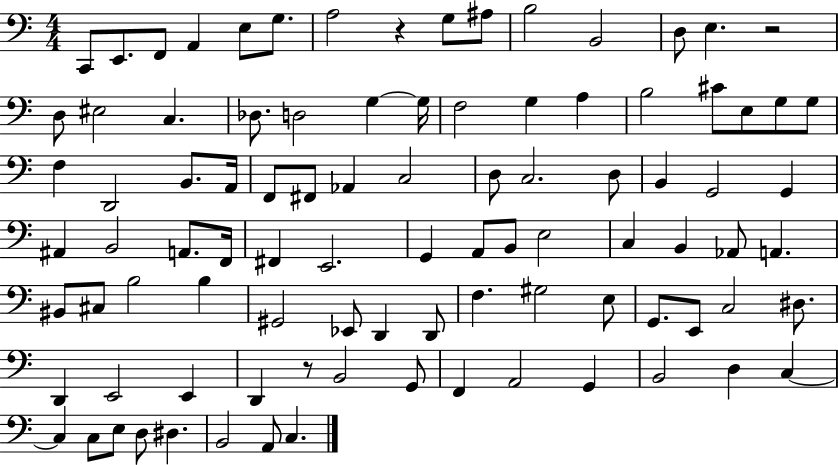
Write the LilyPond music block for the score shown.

{
  \clef bass
  \numericTimeSignature
  \time 4/4
  \key c \major
  c,8 e,8. f,8 a,4 e8 g8. | a2 r4 g8 ais8 | b2 b,2 | d8 e4. r2 | \break d8 eis2 c4. | des8. d2 g4~ g16 | f2 g4 a4 | b2 cis'8 e8 g8 g8 | \break f4 d,2 b,8. a,16 | f,8 fis,8 aes,4 c2 | d8 c2. d8 | b,4 g,2 g,4 | \break ais,4 b,2 a,8. f,16 | fis,4 e,2. | g,4 a,8 b,8 e2 | c4 b,4 aes,8 a,4. | \break bis,8 cis8 b2 b4 | gis,2 ees,8 d,4 d,8 | f4. gis2 e8 | g,8. e,8 c2 dis8. | \break d,4 e,2 e,4 | d,4 r8 b,2 g,8 | f,4 a,2 g,4 | b,2 d4 c4~ | \break c4 c8 e8 d8 dis4. | b,2 a,8 c4. | \bar "|."
}